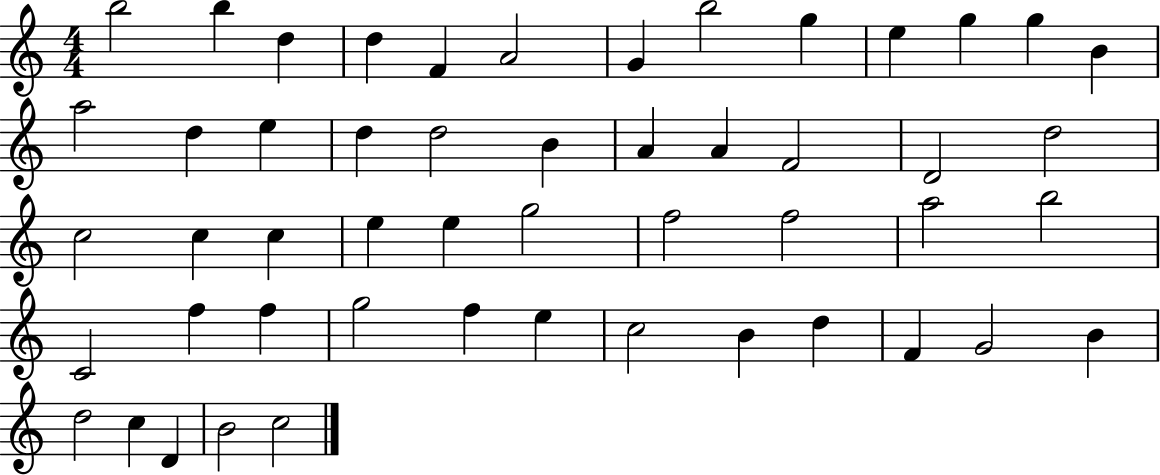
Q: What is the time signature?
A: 4/4